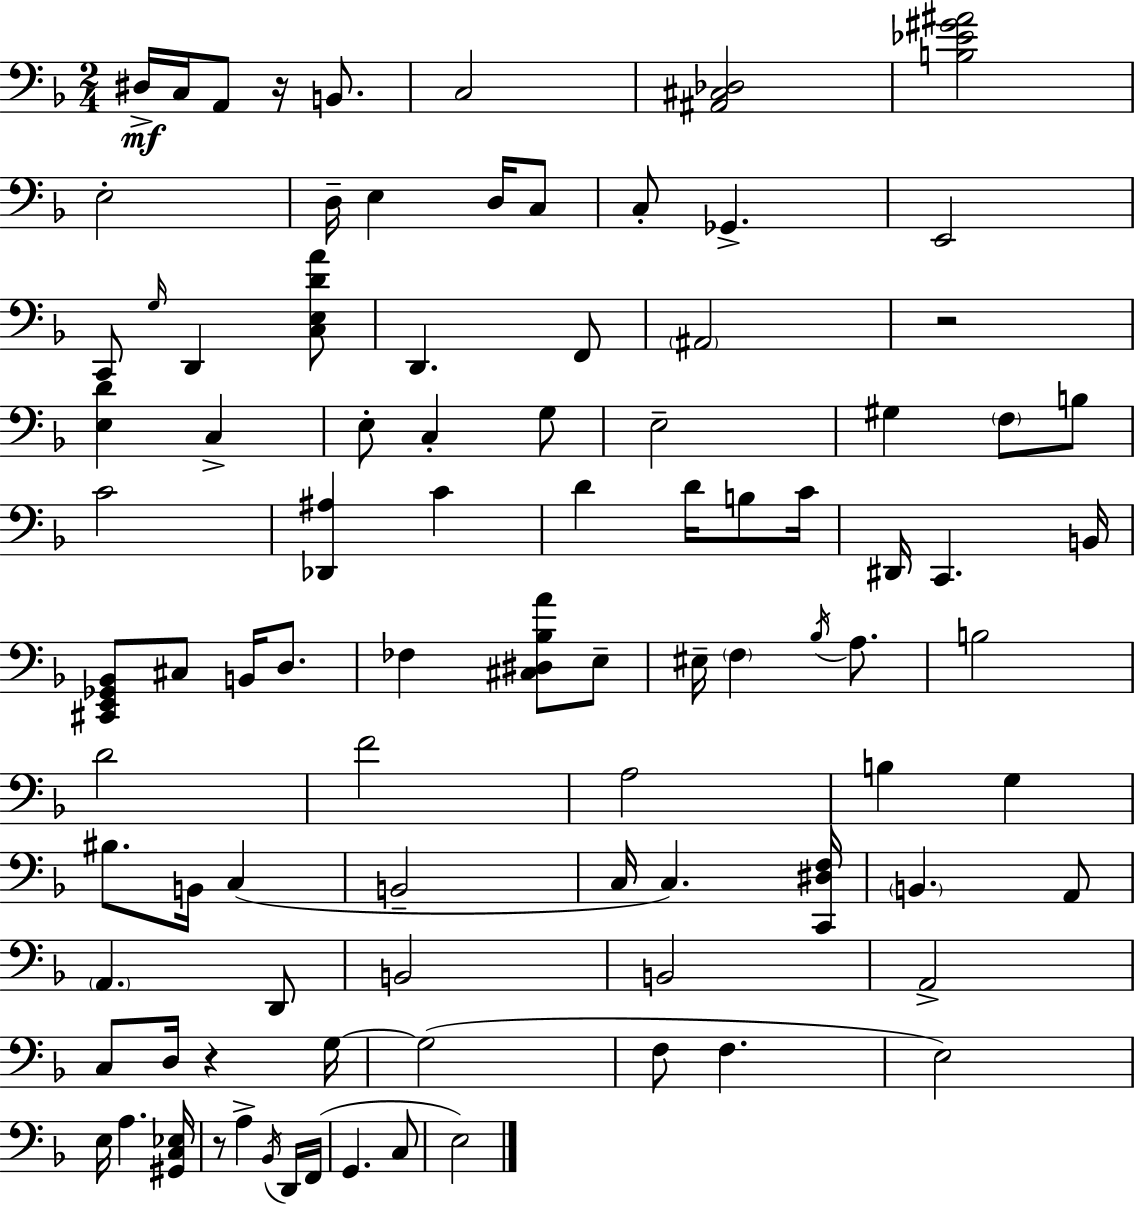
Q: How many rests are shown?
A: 4